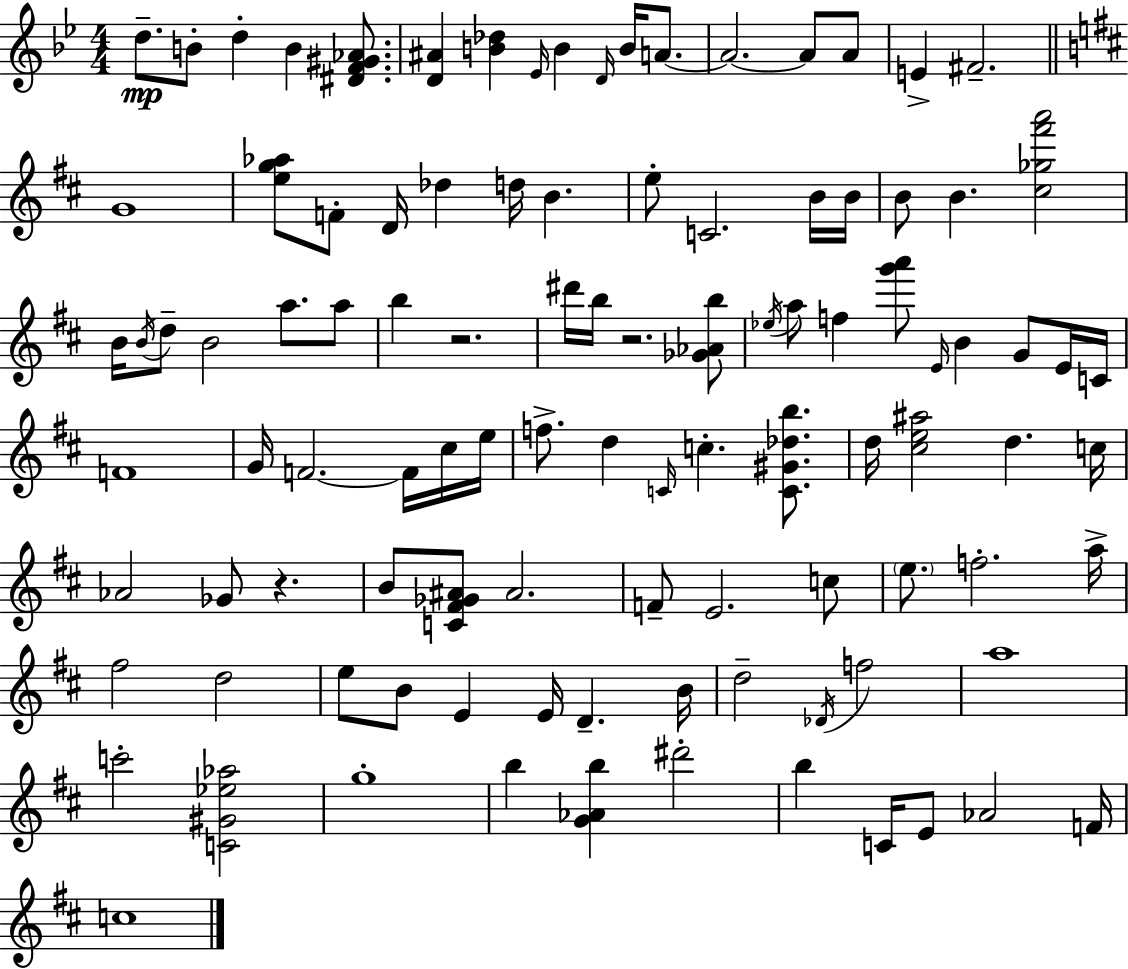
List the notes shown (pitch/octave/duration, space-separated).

D5/e. B4/e D5/q B4/q [D#4,F4,G#4,Ab4]/e. [D4,A#4]/q [B4,Db5]/q {Eb4/s} B4/q {D4/s} B4/s A4/e. A4/h. A4/e A4/e E4/q F#4/h. G4/w [E5,G5,Ab5]/e F4/e D4/s Db5/q D5/s B4/q. E5/e C4/h. B4/s B4/s B4/e B4/q. [C#5,Gb5,F#6,A6]/h B4/s {B4/s} D5/e B4/h A5/e. A5/e B5/q R/h. D#6/s B5/s R/h. [Gb4,Ab4,B5]/e {Eb5/s} A5/e F5/q [G6,A6]/e {E4/s} B4/q G4/e E4/s C4/s F4/w G4/s F4/h. F4/s C#5/s E5/s F5/e. D5/q {C4/s} C5/q. [C4,G#4,Db5,B5]/e. D5/s [C#5,E5,A#5]/h D5/q. C5/s Ab4/h Gb4/e R/q. B4/e [C4,F#4,Gb4,A#4]/e A#4/h. F4/e E4/h. C5/e E5/e. F5/h. A5/s F#5/h D5/h E5/e B4/e E4/q E4/s D4/q. B4/s D5/h {Db4/s} F5/h A5/w C6/h [C4,G#4,Eb5,Ab5]/h G5/w B5/q [G4,Ab4,B5]/q D#6/h B5/q C4/s E4/e Ab4/h F4/s C5/w